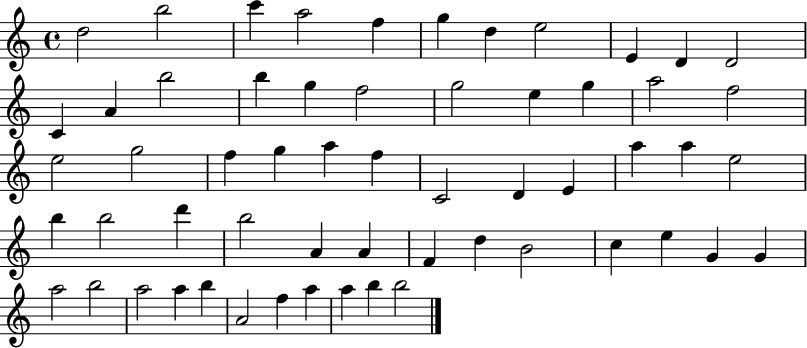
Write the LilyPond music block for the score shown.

{
  \clef treble
  \time 4/4
  \defaultTimeSignature
  \key c \major
  d''2 b''2 | c'''4 a''2 f''4 | g''4 d''4 e''2 | e'4 d'4 d'2 | \break c'4 a'4 b''2 | b''4 g''4 f''2 | g''2 e''4 g''4 | a''2 f''2 | \break e''2 g''2 | f''4 g''4 a''4 f''4 | c'2 d'4 e'4 | a''4 a''4 e''2 | \break b''4 b''2 d'''4 | b''2 a'4 a'4 | f'4 d''4 b'2 | c''4 e''4 g'4 g'4 | \break a''2 b''2 | a''2 a''4 b''4 | a'2 f''4 a''4 | a''4 b''4 b''2 | \break \bar "|."
}